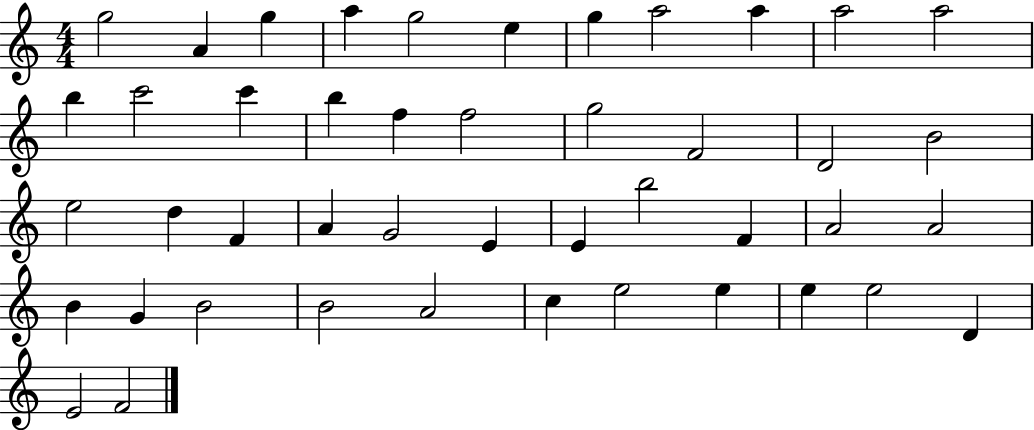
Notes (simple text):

G5/h A4/q G5/q A5/q G5/h E5/q G5/q A5/h A5/q A5/h A5/h B5/q C6/h C6/q B5/q F5/q F5/h G5/h F4/h D4/h B4/h E5/h D5/q F4/q A4/q G4/h E4/q E4/q B5/h F4/q A4/h A4/h B4/q G4/q B4/h B4/h A4/h C5/q E5/h E5/q E5/q E5/h D4/q E4/h F4/h